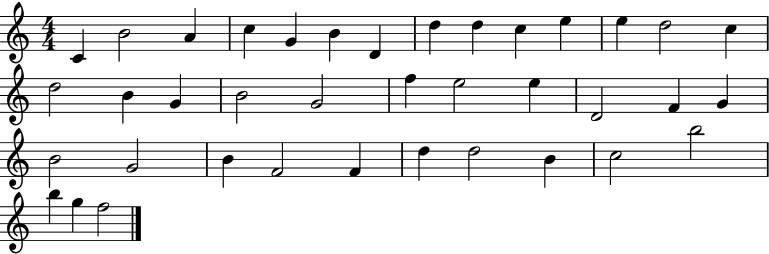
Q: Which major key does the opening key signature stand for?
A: C major